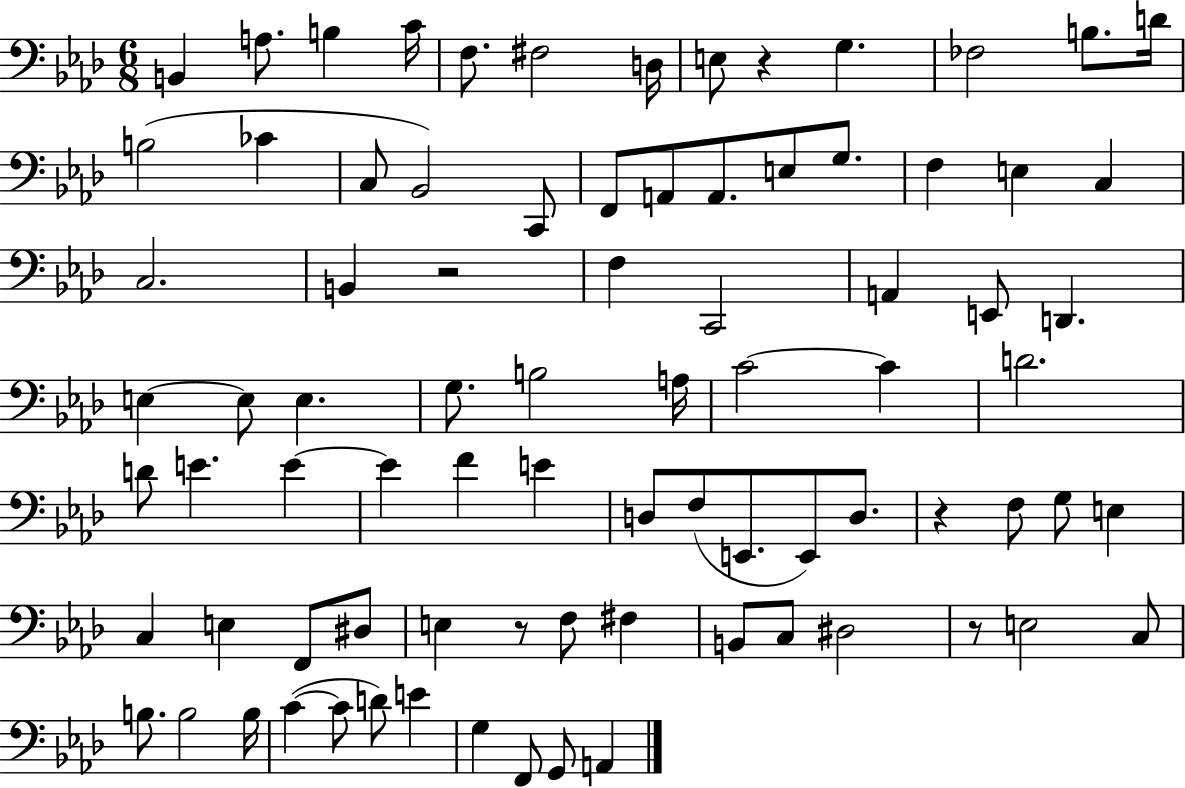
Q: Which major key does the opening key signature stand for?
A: Ab major